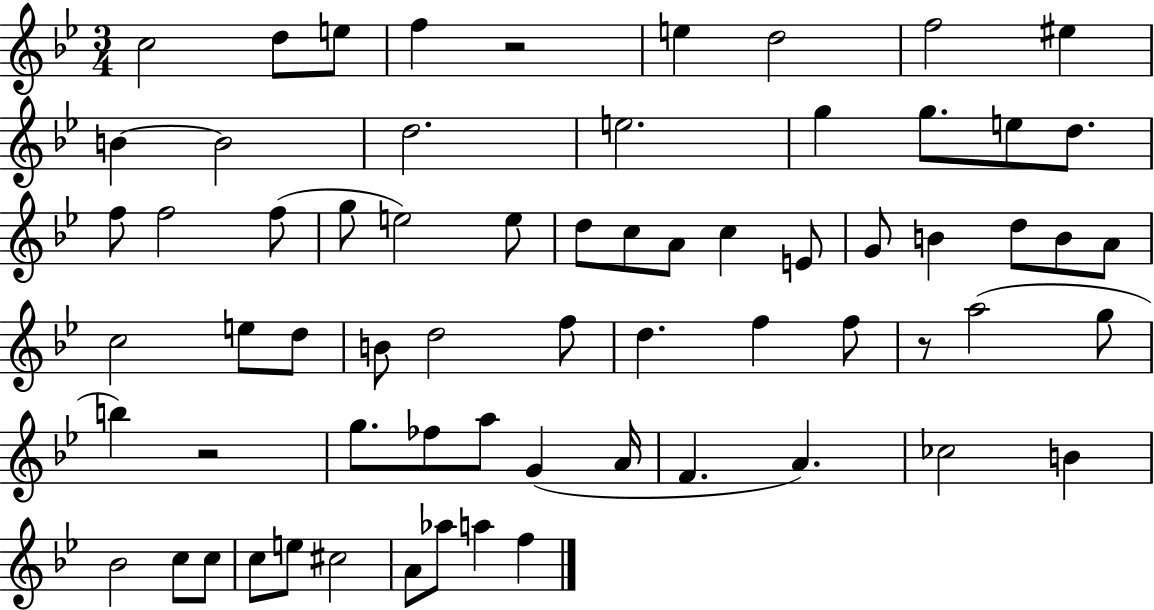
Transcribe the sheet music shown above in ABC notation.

X:1
T:
M:3/4
L:1/8
K:Bb
c4 d =e | f2 z4 | =e2 d4 | f4 ^e2 |
=B2- =B4 | d6 | =e6 | g2 g3/2 =e d3/2 |
f f4 (f | g =e4) =e | d c A c2 =E | G =B2 d =B A |
c4 =e d | =B d4 f | d3 f2 f | z (a4 g |
=b2) z4 | g3/2 _f a (G2 A/2 | F3 A3) | _c4 =B2 |
B4 c c | c =e ^c4 | A _a =a2 f2 |]